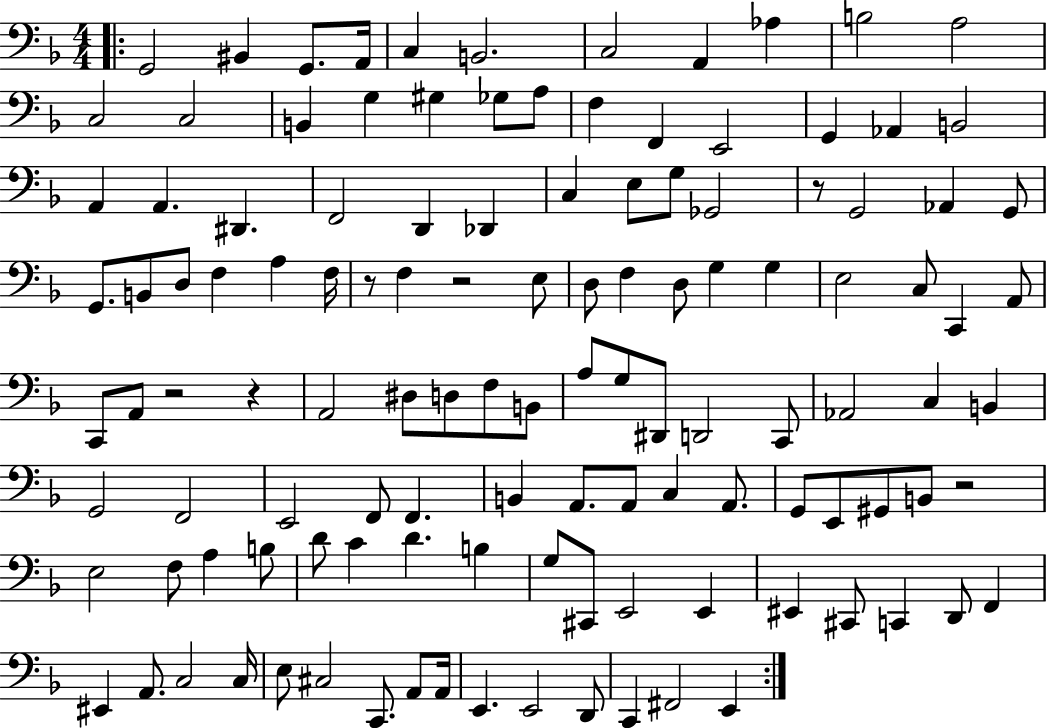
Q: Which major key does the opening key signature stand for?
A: F major